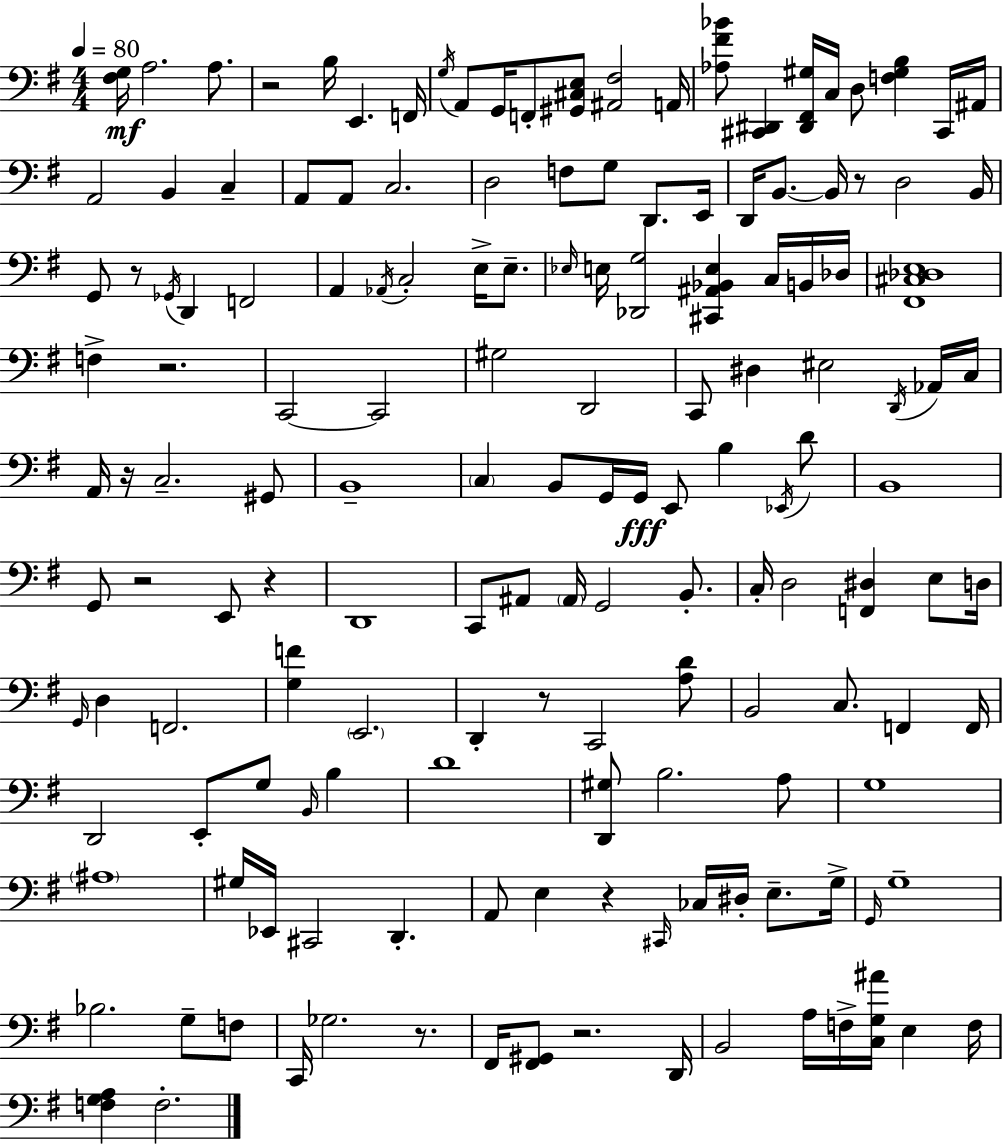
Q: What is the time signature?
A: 4/4